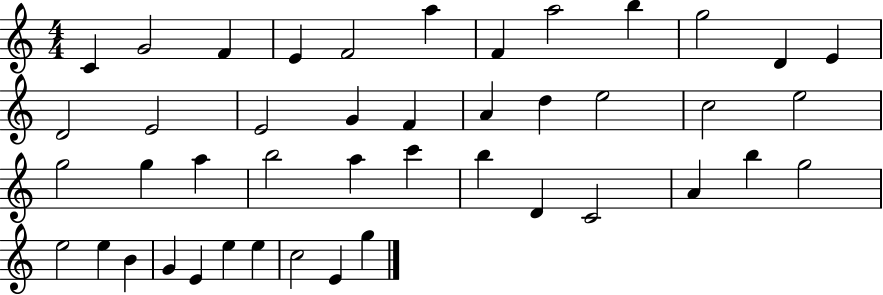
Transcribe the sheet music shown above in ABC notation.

X:1
T:
M:4/4
L:1/8
K:C
C2 G4 F2 | E2 F4 a2 | F2 a4 b2 | g4 D2 E2 |
D4 E4 | E4 G2 F2 | A2 d2 e4 | c4 e4 |
g4 g2 a2 | b4 a2 c'2 | b2 D2 C4 | A2 b2 g4 |
e4 e2 B2 | G2 E2 e2 e2 | c4 E2 g2 |]